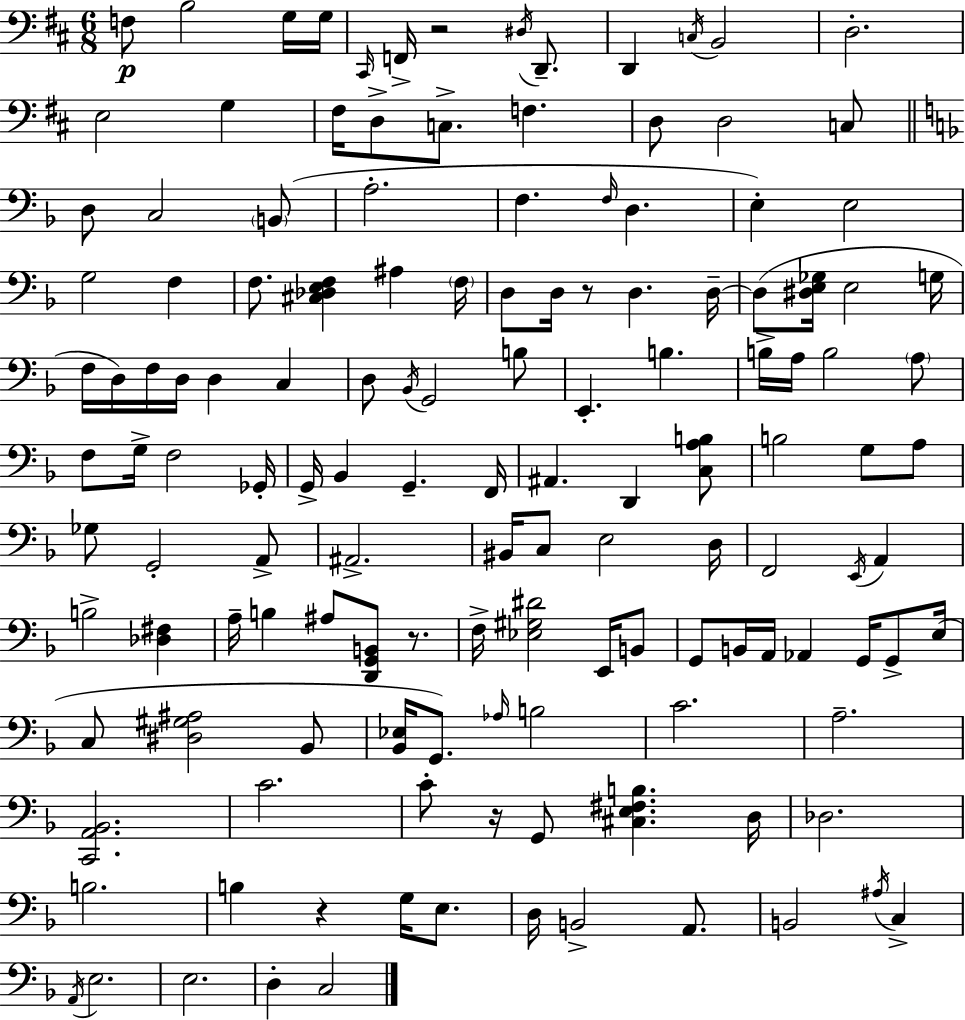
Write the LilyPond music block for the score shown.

{
  \clef bass
  \numericTimeSignature
  \time 6/8
  \key d \major
  f8\p b2 g16 g16 | \grace { cis,16 } f,16-> r2 \acciaccatura { dis16 } d,8.-- | d,4 \acciaccatura { c16 } b,2 | d2.-. | \break e2 g4 | fis16 d8-> c8.-> f4. | d8 d2 c8 | \bar "||" \break \key f \major d8 c2 \parenthesize b,8( | a2.-. | f4. \grace { f16 } d4. | e4-.) e2 | \break g2 f4 | f8. <cis des e f>4 ais4 \parenthesize f16 | d8 d16 r8 d4. d16--~ | d8( <dis e ges>16 e2 g16 | \break f16 d16) f16 d16 d4 c4 | d8 \acciaccatura { bes,16 } g,2 b8 | e,4.-. b4. | b16-> a16 b2 \parenthesize a8 | \break f8 g16-> f2 ges,16-. | g,16-> bes,4 g,4.-- f,16 | ais,4. d,4 <c a b>8 | b2 g8 a8 | \break ges8 g,2-. a,8-> | ais,2.-> | bis,16 c8 e2 d16 | f,2 \acciaccatura { e,16 } a,4 | \break b2-> <des fis>4 | a16-- b4 ais8 <d, g, b,>8 r8. | f16-> <ees gis dis'>2 e,16 b,8 | g,8 b,16 a,16 aes,4 g,16 g,8-> e16( | \break c8 <dis gis ais>2 bes,8 | <bes, ees>16 g,8.) \grace { aes16 } b2 | c'2. | a2.-- | \break <c, a, bes,>2. | c'2. | c'8-. r16 g,8 <cis e fis b>4. d16 | des2. | \break b2. | b4 r4 g16 e8. | d16 b,2-> a,8. | b,2 \acciaccatura { ais16 } c4-> | \break \acciaccatura { a,16 } e2. | e2. | d4-. c2 | \bar "|."
}